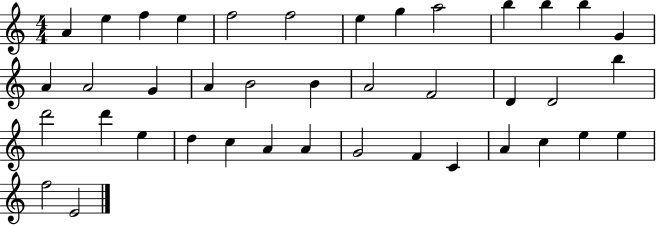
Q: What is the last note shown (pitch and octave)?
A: E4